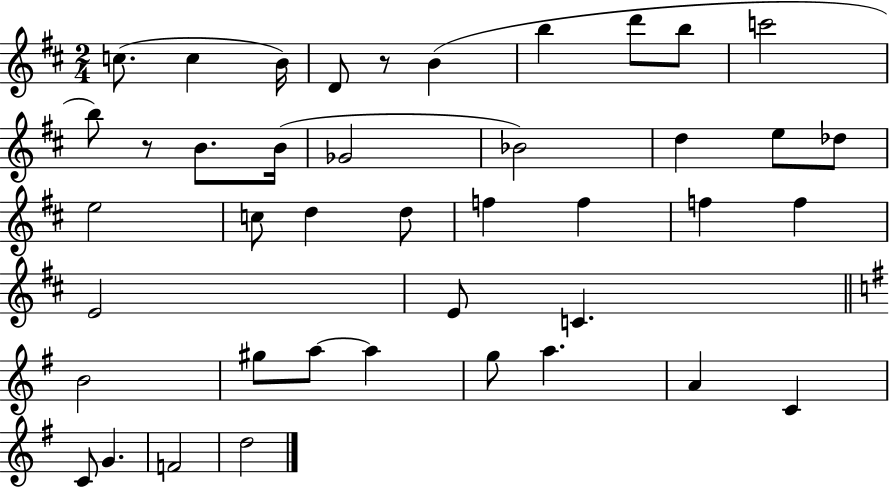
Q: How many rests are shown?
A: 2